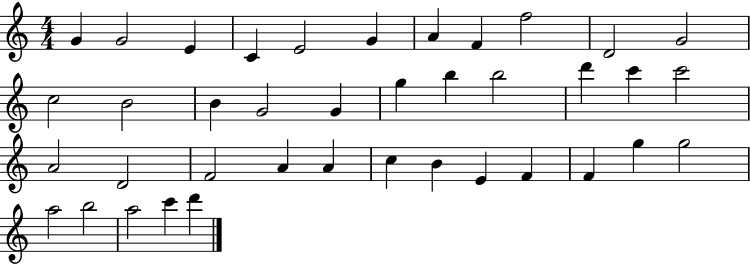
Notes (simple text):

G4/q G4/h E4/q C4/q E4/h G4/q A4/q F4/q F5/h D4/h G4/h C5/h B4/h B4/q G4/h G4/q G5/q B5/q B5/h D6/q C6/q C6/h A4/h D4/h F4/h A4/q A4/q C5/q B4/q E4/q F4/q F4/q G5/q G5/h A5/h B5/h A5/h C6/q D6/q